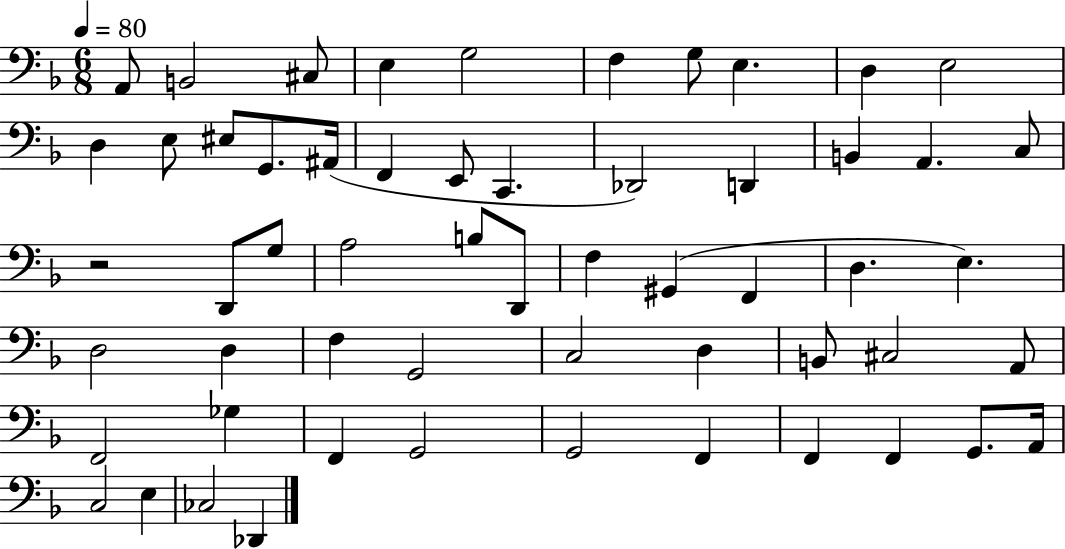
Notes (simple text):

A2/e B2/h C#3/e E3/q G3/h F3/q G3/e E3/q. D3/q E3/h D3/q E3/e E#3/e G2/e. A#2/s F2/q E2/e C2/q. Db2/h D2/q B2/q A2/q. C3/e R/h D2/e G3/e A3/h B3/e D2/e F3/q G#2/q F2/q D3/q. E3/q. D3/h D3/q F3/q G2/h C3/h D3/q B2/e C#3/h A2/e F2/h Gb3/q F2/q G2/h G2/h F2/q F2/q F2/q G2/e. A2/s C3/h E3/q Cb3/h Db2/q